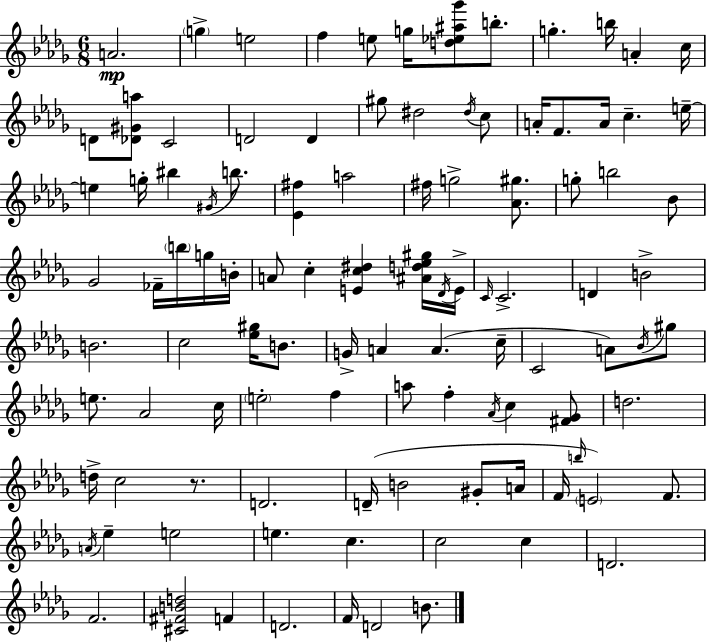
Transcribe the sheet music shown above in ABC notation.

X:1
T:
M:6/8
L:1/8
K:Bbm
!mp!=A6 | !accent!=g2 =e4 | f2 =e =g/2 [=d_e^a_g'] .=b3/2 | .=g3 =b/2 .=A2 c/2 |
=D [_D^G=a] C4 | =D4 =D2 | ^g ^d4 {/^d/2} c | .=A/2 F3/2 =A/2 !tenuto!c3 !tenuto!=e/2- |
=e2 .=g/2 ^b2 {/^G/2} =b3/2 | [E^f]2 =a4 | ^f/2 !accent!=g4 [A^g]3/2 | .=g =b4 _B |
G4 !tenuto!_F/2 =b/2 =g/2 .=B/2 | =A .c2 [=Ec^d]2 [^A=d_e^g]/2 {/_D/2} !accent!=E/2 | {C/2} !accent!C6 | =D2 !accent!=B4 |
=B6 | c4 [e^g]/2 =B3/2 | !accent!=G/2 =A2 (=A3 !tenuto!c/2 | C4 =A) {/B/2} ^g |
=e3/2 A4 c/2 | .=e4 f2 | =a .f2 {/_A/2} c2 [^FG] | =d6 |
!accent!=d/2 c4 z3/2 | =D6 | (!tenuto!=D/2 =B4 .^G =A/2 | F/2 {=b/2} =E4) F3/2 |
{/=A/2} !tenuto!e2 =e4 | =e3 c3 | c4 c2 | =D6 |
F6 | [^C^F=B=d]4 =F2 | =D6 | F/2 =D4 =B3/2 |]